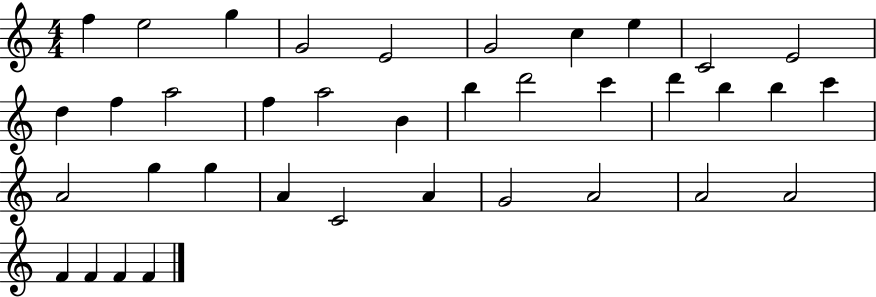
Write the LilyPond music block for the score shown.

{
  \clef treble
  \numericTimeSignature
  \time 4/4
  \key c \major
  f''4 e''2 g''4 | g'2 e'2 | g'2 c''4 e''4 | c'2 e'2 | \break d''4 f''4 a''2 | f''4 a''2 b'4 | b''4 d'''2 c'''4 | d'''4 b''4 b''4 c'''4 | \break a'2 g''4 g''4 | a'4 c'2 a'4 | g'2 a'2 | a'2 a'2 | \break f'4 f'4 f'4 f'4 | \bar "|."
}